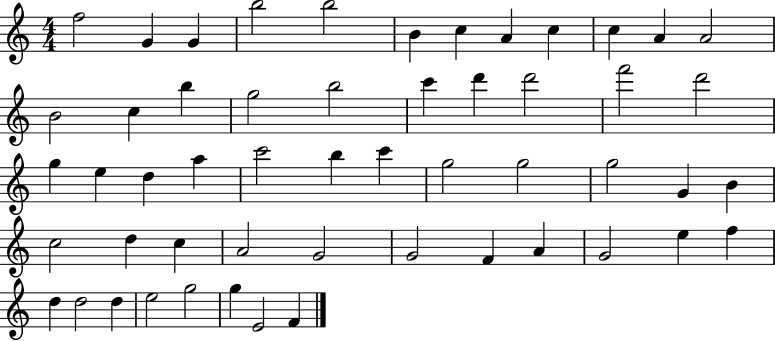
X:1
T:
M:4/4
L:1/8
K:C
f4 G2 G2 | b4 b4 | B2 c2 A2 c2 | c2 A2 A4 |
B4 c2 b2 | g4 b4 | c'2 d'2 d'4 | f'4 d'4 |
g2 e2 d2 a2 | c'4 b2 c'2 | g4 g4 | g4 G2 B2 |
c4 d2 c2 | A4 G4 | G4 F2 A2 | G4 e2 f2 |
d2 d4 d2 | e4 g4 | g2 E4 F2 |]